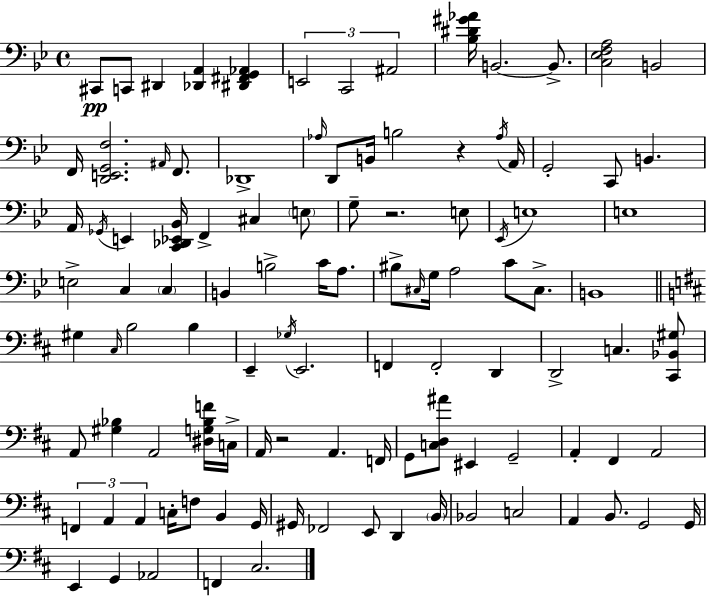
C#2/e C2/e D#2/q [Db2,A2]/q [D#2,F#2,G2,Ab2]/q 3(E2/h C2/h A#2/h) [Bb3,D#4,G#4,Ab4]/s B2/h. B2/e. [C3,Eb3,F3,A3]/h B2/h F2/s [D2,E2,G2,F3]/h. {A#2/s} F2/e. Db2/w {Ab3/s} D2/e B2/s B3/h R/q {Ab3/s} A2/s G2/h C2/e B2/q. A2/s {Gb2/s} E2/q [C2,Db2,Eb2,Bb2]/s F2/q C#3/q E3/e G3/e R/h. E3/e {Eb2/s} E3/w E3/w E3/h C3/q C3/q B2/q B3/h C4/s A3/e. B#3/e {C#3/s} G3/s A3/h C4/e C#3/e. B2/w G#3/q {C#3/s} B3/h B3/q E2/q {Gb3/s} E2/h. F2/q F2/h D2/q D2/h C3/q. [C#2,Bb2,G#3]/e A2/e [G#3,Bb3]/q A2/h [D#3,G3,Bb3,F4]/s C3/s A2/s R/h A2/q. F2/s G2/e [C3,D3,A#4]/e E#2/q G2/h A2/q F#2/q A2/h 3(F2/q A2/q A2/q) C3/s F3/e B2/q G2/s G#2/s Fb2/h E2/e D2/q B2/s Bb2/h C3/h A2/q B2/e. G2/h G2/s E2/q G2/q Ab2/h F2/q C#3/h.